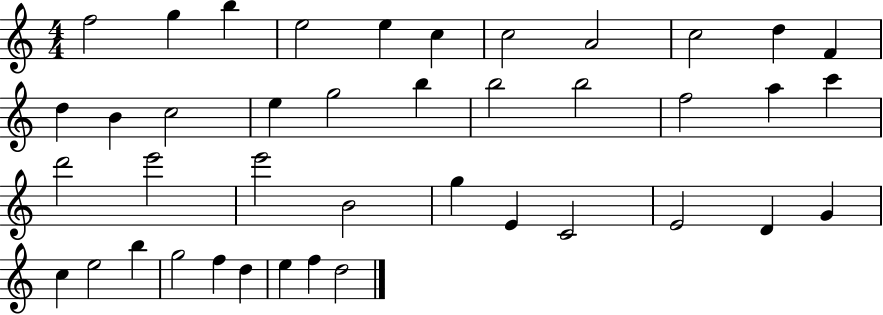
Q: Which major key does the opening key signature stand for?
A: C major